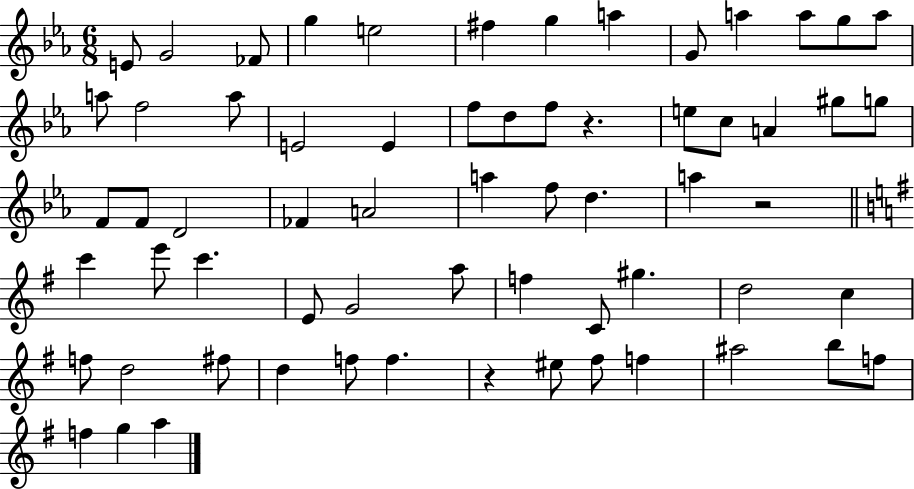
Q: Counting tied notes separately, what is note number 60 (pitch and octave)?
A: G5